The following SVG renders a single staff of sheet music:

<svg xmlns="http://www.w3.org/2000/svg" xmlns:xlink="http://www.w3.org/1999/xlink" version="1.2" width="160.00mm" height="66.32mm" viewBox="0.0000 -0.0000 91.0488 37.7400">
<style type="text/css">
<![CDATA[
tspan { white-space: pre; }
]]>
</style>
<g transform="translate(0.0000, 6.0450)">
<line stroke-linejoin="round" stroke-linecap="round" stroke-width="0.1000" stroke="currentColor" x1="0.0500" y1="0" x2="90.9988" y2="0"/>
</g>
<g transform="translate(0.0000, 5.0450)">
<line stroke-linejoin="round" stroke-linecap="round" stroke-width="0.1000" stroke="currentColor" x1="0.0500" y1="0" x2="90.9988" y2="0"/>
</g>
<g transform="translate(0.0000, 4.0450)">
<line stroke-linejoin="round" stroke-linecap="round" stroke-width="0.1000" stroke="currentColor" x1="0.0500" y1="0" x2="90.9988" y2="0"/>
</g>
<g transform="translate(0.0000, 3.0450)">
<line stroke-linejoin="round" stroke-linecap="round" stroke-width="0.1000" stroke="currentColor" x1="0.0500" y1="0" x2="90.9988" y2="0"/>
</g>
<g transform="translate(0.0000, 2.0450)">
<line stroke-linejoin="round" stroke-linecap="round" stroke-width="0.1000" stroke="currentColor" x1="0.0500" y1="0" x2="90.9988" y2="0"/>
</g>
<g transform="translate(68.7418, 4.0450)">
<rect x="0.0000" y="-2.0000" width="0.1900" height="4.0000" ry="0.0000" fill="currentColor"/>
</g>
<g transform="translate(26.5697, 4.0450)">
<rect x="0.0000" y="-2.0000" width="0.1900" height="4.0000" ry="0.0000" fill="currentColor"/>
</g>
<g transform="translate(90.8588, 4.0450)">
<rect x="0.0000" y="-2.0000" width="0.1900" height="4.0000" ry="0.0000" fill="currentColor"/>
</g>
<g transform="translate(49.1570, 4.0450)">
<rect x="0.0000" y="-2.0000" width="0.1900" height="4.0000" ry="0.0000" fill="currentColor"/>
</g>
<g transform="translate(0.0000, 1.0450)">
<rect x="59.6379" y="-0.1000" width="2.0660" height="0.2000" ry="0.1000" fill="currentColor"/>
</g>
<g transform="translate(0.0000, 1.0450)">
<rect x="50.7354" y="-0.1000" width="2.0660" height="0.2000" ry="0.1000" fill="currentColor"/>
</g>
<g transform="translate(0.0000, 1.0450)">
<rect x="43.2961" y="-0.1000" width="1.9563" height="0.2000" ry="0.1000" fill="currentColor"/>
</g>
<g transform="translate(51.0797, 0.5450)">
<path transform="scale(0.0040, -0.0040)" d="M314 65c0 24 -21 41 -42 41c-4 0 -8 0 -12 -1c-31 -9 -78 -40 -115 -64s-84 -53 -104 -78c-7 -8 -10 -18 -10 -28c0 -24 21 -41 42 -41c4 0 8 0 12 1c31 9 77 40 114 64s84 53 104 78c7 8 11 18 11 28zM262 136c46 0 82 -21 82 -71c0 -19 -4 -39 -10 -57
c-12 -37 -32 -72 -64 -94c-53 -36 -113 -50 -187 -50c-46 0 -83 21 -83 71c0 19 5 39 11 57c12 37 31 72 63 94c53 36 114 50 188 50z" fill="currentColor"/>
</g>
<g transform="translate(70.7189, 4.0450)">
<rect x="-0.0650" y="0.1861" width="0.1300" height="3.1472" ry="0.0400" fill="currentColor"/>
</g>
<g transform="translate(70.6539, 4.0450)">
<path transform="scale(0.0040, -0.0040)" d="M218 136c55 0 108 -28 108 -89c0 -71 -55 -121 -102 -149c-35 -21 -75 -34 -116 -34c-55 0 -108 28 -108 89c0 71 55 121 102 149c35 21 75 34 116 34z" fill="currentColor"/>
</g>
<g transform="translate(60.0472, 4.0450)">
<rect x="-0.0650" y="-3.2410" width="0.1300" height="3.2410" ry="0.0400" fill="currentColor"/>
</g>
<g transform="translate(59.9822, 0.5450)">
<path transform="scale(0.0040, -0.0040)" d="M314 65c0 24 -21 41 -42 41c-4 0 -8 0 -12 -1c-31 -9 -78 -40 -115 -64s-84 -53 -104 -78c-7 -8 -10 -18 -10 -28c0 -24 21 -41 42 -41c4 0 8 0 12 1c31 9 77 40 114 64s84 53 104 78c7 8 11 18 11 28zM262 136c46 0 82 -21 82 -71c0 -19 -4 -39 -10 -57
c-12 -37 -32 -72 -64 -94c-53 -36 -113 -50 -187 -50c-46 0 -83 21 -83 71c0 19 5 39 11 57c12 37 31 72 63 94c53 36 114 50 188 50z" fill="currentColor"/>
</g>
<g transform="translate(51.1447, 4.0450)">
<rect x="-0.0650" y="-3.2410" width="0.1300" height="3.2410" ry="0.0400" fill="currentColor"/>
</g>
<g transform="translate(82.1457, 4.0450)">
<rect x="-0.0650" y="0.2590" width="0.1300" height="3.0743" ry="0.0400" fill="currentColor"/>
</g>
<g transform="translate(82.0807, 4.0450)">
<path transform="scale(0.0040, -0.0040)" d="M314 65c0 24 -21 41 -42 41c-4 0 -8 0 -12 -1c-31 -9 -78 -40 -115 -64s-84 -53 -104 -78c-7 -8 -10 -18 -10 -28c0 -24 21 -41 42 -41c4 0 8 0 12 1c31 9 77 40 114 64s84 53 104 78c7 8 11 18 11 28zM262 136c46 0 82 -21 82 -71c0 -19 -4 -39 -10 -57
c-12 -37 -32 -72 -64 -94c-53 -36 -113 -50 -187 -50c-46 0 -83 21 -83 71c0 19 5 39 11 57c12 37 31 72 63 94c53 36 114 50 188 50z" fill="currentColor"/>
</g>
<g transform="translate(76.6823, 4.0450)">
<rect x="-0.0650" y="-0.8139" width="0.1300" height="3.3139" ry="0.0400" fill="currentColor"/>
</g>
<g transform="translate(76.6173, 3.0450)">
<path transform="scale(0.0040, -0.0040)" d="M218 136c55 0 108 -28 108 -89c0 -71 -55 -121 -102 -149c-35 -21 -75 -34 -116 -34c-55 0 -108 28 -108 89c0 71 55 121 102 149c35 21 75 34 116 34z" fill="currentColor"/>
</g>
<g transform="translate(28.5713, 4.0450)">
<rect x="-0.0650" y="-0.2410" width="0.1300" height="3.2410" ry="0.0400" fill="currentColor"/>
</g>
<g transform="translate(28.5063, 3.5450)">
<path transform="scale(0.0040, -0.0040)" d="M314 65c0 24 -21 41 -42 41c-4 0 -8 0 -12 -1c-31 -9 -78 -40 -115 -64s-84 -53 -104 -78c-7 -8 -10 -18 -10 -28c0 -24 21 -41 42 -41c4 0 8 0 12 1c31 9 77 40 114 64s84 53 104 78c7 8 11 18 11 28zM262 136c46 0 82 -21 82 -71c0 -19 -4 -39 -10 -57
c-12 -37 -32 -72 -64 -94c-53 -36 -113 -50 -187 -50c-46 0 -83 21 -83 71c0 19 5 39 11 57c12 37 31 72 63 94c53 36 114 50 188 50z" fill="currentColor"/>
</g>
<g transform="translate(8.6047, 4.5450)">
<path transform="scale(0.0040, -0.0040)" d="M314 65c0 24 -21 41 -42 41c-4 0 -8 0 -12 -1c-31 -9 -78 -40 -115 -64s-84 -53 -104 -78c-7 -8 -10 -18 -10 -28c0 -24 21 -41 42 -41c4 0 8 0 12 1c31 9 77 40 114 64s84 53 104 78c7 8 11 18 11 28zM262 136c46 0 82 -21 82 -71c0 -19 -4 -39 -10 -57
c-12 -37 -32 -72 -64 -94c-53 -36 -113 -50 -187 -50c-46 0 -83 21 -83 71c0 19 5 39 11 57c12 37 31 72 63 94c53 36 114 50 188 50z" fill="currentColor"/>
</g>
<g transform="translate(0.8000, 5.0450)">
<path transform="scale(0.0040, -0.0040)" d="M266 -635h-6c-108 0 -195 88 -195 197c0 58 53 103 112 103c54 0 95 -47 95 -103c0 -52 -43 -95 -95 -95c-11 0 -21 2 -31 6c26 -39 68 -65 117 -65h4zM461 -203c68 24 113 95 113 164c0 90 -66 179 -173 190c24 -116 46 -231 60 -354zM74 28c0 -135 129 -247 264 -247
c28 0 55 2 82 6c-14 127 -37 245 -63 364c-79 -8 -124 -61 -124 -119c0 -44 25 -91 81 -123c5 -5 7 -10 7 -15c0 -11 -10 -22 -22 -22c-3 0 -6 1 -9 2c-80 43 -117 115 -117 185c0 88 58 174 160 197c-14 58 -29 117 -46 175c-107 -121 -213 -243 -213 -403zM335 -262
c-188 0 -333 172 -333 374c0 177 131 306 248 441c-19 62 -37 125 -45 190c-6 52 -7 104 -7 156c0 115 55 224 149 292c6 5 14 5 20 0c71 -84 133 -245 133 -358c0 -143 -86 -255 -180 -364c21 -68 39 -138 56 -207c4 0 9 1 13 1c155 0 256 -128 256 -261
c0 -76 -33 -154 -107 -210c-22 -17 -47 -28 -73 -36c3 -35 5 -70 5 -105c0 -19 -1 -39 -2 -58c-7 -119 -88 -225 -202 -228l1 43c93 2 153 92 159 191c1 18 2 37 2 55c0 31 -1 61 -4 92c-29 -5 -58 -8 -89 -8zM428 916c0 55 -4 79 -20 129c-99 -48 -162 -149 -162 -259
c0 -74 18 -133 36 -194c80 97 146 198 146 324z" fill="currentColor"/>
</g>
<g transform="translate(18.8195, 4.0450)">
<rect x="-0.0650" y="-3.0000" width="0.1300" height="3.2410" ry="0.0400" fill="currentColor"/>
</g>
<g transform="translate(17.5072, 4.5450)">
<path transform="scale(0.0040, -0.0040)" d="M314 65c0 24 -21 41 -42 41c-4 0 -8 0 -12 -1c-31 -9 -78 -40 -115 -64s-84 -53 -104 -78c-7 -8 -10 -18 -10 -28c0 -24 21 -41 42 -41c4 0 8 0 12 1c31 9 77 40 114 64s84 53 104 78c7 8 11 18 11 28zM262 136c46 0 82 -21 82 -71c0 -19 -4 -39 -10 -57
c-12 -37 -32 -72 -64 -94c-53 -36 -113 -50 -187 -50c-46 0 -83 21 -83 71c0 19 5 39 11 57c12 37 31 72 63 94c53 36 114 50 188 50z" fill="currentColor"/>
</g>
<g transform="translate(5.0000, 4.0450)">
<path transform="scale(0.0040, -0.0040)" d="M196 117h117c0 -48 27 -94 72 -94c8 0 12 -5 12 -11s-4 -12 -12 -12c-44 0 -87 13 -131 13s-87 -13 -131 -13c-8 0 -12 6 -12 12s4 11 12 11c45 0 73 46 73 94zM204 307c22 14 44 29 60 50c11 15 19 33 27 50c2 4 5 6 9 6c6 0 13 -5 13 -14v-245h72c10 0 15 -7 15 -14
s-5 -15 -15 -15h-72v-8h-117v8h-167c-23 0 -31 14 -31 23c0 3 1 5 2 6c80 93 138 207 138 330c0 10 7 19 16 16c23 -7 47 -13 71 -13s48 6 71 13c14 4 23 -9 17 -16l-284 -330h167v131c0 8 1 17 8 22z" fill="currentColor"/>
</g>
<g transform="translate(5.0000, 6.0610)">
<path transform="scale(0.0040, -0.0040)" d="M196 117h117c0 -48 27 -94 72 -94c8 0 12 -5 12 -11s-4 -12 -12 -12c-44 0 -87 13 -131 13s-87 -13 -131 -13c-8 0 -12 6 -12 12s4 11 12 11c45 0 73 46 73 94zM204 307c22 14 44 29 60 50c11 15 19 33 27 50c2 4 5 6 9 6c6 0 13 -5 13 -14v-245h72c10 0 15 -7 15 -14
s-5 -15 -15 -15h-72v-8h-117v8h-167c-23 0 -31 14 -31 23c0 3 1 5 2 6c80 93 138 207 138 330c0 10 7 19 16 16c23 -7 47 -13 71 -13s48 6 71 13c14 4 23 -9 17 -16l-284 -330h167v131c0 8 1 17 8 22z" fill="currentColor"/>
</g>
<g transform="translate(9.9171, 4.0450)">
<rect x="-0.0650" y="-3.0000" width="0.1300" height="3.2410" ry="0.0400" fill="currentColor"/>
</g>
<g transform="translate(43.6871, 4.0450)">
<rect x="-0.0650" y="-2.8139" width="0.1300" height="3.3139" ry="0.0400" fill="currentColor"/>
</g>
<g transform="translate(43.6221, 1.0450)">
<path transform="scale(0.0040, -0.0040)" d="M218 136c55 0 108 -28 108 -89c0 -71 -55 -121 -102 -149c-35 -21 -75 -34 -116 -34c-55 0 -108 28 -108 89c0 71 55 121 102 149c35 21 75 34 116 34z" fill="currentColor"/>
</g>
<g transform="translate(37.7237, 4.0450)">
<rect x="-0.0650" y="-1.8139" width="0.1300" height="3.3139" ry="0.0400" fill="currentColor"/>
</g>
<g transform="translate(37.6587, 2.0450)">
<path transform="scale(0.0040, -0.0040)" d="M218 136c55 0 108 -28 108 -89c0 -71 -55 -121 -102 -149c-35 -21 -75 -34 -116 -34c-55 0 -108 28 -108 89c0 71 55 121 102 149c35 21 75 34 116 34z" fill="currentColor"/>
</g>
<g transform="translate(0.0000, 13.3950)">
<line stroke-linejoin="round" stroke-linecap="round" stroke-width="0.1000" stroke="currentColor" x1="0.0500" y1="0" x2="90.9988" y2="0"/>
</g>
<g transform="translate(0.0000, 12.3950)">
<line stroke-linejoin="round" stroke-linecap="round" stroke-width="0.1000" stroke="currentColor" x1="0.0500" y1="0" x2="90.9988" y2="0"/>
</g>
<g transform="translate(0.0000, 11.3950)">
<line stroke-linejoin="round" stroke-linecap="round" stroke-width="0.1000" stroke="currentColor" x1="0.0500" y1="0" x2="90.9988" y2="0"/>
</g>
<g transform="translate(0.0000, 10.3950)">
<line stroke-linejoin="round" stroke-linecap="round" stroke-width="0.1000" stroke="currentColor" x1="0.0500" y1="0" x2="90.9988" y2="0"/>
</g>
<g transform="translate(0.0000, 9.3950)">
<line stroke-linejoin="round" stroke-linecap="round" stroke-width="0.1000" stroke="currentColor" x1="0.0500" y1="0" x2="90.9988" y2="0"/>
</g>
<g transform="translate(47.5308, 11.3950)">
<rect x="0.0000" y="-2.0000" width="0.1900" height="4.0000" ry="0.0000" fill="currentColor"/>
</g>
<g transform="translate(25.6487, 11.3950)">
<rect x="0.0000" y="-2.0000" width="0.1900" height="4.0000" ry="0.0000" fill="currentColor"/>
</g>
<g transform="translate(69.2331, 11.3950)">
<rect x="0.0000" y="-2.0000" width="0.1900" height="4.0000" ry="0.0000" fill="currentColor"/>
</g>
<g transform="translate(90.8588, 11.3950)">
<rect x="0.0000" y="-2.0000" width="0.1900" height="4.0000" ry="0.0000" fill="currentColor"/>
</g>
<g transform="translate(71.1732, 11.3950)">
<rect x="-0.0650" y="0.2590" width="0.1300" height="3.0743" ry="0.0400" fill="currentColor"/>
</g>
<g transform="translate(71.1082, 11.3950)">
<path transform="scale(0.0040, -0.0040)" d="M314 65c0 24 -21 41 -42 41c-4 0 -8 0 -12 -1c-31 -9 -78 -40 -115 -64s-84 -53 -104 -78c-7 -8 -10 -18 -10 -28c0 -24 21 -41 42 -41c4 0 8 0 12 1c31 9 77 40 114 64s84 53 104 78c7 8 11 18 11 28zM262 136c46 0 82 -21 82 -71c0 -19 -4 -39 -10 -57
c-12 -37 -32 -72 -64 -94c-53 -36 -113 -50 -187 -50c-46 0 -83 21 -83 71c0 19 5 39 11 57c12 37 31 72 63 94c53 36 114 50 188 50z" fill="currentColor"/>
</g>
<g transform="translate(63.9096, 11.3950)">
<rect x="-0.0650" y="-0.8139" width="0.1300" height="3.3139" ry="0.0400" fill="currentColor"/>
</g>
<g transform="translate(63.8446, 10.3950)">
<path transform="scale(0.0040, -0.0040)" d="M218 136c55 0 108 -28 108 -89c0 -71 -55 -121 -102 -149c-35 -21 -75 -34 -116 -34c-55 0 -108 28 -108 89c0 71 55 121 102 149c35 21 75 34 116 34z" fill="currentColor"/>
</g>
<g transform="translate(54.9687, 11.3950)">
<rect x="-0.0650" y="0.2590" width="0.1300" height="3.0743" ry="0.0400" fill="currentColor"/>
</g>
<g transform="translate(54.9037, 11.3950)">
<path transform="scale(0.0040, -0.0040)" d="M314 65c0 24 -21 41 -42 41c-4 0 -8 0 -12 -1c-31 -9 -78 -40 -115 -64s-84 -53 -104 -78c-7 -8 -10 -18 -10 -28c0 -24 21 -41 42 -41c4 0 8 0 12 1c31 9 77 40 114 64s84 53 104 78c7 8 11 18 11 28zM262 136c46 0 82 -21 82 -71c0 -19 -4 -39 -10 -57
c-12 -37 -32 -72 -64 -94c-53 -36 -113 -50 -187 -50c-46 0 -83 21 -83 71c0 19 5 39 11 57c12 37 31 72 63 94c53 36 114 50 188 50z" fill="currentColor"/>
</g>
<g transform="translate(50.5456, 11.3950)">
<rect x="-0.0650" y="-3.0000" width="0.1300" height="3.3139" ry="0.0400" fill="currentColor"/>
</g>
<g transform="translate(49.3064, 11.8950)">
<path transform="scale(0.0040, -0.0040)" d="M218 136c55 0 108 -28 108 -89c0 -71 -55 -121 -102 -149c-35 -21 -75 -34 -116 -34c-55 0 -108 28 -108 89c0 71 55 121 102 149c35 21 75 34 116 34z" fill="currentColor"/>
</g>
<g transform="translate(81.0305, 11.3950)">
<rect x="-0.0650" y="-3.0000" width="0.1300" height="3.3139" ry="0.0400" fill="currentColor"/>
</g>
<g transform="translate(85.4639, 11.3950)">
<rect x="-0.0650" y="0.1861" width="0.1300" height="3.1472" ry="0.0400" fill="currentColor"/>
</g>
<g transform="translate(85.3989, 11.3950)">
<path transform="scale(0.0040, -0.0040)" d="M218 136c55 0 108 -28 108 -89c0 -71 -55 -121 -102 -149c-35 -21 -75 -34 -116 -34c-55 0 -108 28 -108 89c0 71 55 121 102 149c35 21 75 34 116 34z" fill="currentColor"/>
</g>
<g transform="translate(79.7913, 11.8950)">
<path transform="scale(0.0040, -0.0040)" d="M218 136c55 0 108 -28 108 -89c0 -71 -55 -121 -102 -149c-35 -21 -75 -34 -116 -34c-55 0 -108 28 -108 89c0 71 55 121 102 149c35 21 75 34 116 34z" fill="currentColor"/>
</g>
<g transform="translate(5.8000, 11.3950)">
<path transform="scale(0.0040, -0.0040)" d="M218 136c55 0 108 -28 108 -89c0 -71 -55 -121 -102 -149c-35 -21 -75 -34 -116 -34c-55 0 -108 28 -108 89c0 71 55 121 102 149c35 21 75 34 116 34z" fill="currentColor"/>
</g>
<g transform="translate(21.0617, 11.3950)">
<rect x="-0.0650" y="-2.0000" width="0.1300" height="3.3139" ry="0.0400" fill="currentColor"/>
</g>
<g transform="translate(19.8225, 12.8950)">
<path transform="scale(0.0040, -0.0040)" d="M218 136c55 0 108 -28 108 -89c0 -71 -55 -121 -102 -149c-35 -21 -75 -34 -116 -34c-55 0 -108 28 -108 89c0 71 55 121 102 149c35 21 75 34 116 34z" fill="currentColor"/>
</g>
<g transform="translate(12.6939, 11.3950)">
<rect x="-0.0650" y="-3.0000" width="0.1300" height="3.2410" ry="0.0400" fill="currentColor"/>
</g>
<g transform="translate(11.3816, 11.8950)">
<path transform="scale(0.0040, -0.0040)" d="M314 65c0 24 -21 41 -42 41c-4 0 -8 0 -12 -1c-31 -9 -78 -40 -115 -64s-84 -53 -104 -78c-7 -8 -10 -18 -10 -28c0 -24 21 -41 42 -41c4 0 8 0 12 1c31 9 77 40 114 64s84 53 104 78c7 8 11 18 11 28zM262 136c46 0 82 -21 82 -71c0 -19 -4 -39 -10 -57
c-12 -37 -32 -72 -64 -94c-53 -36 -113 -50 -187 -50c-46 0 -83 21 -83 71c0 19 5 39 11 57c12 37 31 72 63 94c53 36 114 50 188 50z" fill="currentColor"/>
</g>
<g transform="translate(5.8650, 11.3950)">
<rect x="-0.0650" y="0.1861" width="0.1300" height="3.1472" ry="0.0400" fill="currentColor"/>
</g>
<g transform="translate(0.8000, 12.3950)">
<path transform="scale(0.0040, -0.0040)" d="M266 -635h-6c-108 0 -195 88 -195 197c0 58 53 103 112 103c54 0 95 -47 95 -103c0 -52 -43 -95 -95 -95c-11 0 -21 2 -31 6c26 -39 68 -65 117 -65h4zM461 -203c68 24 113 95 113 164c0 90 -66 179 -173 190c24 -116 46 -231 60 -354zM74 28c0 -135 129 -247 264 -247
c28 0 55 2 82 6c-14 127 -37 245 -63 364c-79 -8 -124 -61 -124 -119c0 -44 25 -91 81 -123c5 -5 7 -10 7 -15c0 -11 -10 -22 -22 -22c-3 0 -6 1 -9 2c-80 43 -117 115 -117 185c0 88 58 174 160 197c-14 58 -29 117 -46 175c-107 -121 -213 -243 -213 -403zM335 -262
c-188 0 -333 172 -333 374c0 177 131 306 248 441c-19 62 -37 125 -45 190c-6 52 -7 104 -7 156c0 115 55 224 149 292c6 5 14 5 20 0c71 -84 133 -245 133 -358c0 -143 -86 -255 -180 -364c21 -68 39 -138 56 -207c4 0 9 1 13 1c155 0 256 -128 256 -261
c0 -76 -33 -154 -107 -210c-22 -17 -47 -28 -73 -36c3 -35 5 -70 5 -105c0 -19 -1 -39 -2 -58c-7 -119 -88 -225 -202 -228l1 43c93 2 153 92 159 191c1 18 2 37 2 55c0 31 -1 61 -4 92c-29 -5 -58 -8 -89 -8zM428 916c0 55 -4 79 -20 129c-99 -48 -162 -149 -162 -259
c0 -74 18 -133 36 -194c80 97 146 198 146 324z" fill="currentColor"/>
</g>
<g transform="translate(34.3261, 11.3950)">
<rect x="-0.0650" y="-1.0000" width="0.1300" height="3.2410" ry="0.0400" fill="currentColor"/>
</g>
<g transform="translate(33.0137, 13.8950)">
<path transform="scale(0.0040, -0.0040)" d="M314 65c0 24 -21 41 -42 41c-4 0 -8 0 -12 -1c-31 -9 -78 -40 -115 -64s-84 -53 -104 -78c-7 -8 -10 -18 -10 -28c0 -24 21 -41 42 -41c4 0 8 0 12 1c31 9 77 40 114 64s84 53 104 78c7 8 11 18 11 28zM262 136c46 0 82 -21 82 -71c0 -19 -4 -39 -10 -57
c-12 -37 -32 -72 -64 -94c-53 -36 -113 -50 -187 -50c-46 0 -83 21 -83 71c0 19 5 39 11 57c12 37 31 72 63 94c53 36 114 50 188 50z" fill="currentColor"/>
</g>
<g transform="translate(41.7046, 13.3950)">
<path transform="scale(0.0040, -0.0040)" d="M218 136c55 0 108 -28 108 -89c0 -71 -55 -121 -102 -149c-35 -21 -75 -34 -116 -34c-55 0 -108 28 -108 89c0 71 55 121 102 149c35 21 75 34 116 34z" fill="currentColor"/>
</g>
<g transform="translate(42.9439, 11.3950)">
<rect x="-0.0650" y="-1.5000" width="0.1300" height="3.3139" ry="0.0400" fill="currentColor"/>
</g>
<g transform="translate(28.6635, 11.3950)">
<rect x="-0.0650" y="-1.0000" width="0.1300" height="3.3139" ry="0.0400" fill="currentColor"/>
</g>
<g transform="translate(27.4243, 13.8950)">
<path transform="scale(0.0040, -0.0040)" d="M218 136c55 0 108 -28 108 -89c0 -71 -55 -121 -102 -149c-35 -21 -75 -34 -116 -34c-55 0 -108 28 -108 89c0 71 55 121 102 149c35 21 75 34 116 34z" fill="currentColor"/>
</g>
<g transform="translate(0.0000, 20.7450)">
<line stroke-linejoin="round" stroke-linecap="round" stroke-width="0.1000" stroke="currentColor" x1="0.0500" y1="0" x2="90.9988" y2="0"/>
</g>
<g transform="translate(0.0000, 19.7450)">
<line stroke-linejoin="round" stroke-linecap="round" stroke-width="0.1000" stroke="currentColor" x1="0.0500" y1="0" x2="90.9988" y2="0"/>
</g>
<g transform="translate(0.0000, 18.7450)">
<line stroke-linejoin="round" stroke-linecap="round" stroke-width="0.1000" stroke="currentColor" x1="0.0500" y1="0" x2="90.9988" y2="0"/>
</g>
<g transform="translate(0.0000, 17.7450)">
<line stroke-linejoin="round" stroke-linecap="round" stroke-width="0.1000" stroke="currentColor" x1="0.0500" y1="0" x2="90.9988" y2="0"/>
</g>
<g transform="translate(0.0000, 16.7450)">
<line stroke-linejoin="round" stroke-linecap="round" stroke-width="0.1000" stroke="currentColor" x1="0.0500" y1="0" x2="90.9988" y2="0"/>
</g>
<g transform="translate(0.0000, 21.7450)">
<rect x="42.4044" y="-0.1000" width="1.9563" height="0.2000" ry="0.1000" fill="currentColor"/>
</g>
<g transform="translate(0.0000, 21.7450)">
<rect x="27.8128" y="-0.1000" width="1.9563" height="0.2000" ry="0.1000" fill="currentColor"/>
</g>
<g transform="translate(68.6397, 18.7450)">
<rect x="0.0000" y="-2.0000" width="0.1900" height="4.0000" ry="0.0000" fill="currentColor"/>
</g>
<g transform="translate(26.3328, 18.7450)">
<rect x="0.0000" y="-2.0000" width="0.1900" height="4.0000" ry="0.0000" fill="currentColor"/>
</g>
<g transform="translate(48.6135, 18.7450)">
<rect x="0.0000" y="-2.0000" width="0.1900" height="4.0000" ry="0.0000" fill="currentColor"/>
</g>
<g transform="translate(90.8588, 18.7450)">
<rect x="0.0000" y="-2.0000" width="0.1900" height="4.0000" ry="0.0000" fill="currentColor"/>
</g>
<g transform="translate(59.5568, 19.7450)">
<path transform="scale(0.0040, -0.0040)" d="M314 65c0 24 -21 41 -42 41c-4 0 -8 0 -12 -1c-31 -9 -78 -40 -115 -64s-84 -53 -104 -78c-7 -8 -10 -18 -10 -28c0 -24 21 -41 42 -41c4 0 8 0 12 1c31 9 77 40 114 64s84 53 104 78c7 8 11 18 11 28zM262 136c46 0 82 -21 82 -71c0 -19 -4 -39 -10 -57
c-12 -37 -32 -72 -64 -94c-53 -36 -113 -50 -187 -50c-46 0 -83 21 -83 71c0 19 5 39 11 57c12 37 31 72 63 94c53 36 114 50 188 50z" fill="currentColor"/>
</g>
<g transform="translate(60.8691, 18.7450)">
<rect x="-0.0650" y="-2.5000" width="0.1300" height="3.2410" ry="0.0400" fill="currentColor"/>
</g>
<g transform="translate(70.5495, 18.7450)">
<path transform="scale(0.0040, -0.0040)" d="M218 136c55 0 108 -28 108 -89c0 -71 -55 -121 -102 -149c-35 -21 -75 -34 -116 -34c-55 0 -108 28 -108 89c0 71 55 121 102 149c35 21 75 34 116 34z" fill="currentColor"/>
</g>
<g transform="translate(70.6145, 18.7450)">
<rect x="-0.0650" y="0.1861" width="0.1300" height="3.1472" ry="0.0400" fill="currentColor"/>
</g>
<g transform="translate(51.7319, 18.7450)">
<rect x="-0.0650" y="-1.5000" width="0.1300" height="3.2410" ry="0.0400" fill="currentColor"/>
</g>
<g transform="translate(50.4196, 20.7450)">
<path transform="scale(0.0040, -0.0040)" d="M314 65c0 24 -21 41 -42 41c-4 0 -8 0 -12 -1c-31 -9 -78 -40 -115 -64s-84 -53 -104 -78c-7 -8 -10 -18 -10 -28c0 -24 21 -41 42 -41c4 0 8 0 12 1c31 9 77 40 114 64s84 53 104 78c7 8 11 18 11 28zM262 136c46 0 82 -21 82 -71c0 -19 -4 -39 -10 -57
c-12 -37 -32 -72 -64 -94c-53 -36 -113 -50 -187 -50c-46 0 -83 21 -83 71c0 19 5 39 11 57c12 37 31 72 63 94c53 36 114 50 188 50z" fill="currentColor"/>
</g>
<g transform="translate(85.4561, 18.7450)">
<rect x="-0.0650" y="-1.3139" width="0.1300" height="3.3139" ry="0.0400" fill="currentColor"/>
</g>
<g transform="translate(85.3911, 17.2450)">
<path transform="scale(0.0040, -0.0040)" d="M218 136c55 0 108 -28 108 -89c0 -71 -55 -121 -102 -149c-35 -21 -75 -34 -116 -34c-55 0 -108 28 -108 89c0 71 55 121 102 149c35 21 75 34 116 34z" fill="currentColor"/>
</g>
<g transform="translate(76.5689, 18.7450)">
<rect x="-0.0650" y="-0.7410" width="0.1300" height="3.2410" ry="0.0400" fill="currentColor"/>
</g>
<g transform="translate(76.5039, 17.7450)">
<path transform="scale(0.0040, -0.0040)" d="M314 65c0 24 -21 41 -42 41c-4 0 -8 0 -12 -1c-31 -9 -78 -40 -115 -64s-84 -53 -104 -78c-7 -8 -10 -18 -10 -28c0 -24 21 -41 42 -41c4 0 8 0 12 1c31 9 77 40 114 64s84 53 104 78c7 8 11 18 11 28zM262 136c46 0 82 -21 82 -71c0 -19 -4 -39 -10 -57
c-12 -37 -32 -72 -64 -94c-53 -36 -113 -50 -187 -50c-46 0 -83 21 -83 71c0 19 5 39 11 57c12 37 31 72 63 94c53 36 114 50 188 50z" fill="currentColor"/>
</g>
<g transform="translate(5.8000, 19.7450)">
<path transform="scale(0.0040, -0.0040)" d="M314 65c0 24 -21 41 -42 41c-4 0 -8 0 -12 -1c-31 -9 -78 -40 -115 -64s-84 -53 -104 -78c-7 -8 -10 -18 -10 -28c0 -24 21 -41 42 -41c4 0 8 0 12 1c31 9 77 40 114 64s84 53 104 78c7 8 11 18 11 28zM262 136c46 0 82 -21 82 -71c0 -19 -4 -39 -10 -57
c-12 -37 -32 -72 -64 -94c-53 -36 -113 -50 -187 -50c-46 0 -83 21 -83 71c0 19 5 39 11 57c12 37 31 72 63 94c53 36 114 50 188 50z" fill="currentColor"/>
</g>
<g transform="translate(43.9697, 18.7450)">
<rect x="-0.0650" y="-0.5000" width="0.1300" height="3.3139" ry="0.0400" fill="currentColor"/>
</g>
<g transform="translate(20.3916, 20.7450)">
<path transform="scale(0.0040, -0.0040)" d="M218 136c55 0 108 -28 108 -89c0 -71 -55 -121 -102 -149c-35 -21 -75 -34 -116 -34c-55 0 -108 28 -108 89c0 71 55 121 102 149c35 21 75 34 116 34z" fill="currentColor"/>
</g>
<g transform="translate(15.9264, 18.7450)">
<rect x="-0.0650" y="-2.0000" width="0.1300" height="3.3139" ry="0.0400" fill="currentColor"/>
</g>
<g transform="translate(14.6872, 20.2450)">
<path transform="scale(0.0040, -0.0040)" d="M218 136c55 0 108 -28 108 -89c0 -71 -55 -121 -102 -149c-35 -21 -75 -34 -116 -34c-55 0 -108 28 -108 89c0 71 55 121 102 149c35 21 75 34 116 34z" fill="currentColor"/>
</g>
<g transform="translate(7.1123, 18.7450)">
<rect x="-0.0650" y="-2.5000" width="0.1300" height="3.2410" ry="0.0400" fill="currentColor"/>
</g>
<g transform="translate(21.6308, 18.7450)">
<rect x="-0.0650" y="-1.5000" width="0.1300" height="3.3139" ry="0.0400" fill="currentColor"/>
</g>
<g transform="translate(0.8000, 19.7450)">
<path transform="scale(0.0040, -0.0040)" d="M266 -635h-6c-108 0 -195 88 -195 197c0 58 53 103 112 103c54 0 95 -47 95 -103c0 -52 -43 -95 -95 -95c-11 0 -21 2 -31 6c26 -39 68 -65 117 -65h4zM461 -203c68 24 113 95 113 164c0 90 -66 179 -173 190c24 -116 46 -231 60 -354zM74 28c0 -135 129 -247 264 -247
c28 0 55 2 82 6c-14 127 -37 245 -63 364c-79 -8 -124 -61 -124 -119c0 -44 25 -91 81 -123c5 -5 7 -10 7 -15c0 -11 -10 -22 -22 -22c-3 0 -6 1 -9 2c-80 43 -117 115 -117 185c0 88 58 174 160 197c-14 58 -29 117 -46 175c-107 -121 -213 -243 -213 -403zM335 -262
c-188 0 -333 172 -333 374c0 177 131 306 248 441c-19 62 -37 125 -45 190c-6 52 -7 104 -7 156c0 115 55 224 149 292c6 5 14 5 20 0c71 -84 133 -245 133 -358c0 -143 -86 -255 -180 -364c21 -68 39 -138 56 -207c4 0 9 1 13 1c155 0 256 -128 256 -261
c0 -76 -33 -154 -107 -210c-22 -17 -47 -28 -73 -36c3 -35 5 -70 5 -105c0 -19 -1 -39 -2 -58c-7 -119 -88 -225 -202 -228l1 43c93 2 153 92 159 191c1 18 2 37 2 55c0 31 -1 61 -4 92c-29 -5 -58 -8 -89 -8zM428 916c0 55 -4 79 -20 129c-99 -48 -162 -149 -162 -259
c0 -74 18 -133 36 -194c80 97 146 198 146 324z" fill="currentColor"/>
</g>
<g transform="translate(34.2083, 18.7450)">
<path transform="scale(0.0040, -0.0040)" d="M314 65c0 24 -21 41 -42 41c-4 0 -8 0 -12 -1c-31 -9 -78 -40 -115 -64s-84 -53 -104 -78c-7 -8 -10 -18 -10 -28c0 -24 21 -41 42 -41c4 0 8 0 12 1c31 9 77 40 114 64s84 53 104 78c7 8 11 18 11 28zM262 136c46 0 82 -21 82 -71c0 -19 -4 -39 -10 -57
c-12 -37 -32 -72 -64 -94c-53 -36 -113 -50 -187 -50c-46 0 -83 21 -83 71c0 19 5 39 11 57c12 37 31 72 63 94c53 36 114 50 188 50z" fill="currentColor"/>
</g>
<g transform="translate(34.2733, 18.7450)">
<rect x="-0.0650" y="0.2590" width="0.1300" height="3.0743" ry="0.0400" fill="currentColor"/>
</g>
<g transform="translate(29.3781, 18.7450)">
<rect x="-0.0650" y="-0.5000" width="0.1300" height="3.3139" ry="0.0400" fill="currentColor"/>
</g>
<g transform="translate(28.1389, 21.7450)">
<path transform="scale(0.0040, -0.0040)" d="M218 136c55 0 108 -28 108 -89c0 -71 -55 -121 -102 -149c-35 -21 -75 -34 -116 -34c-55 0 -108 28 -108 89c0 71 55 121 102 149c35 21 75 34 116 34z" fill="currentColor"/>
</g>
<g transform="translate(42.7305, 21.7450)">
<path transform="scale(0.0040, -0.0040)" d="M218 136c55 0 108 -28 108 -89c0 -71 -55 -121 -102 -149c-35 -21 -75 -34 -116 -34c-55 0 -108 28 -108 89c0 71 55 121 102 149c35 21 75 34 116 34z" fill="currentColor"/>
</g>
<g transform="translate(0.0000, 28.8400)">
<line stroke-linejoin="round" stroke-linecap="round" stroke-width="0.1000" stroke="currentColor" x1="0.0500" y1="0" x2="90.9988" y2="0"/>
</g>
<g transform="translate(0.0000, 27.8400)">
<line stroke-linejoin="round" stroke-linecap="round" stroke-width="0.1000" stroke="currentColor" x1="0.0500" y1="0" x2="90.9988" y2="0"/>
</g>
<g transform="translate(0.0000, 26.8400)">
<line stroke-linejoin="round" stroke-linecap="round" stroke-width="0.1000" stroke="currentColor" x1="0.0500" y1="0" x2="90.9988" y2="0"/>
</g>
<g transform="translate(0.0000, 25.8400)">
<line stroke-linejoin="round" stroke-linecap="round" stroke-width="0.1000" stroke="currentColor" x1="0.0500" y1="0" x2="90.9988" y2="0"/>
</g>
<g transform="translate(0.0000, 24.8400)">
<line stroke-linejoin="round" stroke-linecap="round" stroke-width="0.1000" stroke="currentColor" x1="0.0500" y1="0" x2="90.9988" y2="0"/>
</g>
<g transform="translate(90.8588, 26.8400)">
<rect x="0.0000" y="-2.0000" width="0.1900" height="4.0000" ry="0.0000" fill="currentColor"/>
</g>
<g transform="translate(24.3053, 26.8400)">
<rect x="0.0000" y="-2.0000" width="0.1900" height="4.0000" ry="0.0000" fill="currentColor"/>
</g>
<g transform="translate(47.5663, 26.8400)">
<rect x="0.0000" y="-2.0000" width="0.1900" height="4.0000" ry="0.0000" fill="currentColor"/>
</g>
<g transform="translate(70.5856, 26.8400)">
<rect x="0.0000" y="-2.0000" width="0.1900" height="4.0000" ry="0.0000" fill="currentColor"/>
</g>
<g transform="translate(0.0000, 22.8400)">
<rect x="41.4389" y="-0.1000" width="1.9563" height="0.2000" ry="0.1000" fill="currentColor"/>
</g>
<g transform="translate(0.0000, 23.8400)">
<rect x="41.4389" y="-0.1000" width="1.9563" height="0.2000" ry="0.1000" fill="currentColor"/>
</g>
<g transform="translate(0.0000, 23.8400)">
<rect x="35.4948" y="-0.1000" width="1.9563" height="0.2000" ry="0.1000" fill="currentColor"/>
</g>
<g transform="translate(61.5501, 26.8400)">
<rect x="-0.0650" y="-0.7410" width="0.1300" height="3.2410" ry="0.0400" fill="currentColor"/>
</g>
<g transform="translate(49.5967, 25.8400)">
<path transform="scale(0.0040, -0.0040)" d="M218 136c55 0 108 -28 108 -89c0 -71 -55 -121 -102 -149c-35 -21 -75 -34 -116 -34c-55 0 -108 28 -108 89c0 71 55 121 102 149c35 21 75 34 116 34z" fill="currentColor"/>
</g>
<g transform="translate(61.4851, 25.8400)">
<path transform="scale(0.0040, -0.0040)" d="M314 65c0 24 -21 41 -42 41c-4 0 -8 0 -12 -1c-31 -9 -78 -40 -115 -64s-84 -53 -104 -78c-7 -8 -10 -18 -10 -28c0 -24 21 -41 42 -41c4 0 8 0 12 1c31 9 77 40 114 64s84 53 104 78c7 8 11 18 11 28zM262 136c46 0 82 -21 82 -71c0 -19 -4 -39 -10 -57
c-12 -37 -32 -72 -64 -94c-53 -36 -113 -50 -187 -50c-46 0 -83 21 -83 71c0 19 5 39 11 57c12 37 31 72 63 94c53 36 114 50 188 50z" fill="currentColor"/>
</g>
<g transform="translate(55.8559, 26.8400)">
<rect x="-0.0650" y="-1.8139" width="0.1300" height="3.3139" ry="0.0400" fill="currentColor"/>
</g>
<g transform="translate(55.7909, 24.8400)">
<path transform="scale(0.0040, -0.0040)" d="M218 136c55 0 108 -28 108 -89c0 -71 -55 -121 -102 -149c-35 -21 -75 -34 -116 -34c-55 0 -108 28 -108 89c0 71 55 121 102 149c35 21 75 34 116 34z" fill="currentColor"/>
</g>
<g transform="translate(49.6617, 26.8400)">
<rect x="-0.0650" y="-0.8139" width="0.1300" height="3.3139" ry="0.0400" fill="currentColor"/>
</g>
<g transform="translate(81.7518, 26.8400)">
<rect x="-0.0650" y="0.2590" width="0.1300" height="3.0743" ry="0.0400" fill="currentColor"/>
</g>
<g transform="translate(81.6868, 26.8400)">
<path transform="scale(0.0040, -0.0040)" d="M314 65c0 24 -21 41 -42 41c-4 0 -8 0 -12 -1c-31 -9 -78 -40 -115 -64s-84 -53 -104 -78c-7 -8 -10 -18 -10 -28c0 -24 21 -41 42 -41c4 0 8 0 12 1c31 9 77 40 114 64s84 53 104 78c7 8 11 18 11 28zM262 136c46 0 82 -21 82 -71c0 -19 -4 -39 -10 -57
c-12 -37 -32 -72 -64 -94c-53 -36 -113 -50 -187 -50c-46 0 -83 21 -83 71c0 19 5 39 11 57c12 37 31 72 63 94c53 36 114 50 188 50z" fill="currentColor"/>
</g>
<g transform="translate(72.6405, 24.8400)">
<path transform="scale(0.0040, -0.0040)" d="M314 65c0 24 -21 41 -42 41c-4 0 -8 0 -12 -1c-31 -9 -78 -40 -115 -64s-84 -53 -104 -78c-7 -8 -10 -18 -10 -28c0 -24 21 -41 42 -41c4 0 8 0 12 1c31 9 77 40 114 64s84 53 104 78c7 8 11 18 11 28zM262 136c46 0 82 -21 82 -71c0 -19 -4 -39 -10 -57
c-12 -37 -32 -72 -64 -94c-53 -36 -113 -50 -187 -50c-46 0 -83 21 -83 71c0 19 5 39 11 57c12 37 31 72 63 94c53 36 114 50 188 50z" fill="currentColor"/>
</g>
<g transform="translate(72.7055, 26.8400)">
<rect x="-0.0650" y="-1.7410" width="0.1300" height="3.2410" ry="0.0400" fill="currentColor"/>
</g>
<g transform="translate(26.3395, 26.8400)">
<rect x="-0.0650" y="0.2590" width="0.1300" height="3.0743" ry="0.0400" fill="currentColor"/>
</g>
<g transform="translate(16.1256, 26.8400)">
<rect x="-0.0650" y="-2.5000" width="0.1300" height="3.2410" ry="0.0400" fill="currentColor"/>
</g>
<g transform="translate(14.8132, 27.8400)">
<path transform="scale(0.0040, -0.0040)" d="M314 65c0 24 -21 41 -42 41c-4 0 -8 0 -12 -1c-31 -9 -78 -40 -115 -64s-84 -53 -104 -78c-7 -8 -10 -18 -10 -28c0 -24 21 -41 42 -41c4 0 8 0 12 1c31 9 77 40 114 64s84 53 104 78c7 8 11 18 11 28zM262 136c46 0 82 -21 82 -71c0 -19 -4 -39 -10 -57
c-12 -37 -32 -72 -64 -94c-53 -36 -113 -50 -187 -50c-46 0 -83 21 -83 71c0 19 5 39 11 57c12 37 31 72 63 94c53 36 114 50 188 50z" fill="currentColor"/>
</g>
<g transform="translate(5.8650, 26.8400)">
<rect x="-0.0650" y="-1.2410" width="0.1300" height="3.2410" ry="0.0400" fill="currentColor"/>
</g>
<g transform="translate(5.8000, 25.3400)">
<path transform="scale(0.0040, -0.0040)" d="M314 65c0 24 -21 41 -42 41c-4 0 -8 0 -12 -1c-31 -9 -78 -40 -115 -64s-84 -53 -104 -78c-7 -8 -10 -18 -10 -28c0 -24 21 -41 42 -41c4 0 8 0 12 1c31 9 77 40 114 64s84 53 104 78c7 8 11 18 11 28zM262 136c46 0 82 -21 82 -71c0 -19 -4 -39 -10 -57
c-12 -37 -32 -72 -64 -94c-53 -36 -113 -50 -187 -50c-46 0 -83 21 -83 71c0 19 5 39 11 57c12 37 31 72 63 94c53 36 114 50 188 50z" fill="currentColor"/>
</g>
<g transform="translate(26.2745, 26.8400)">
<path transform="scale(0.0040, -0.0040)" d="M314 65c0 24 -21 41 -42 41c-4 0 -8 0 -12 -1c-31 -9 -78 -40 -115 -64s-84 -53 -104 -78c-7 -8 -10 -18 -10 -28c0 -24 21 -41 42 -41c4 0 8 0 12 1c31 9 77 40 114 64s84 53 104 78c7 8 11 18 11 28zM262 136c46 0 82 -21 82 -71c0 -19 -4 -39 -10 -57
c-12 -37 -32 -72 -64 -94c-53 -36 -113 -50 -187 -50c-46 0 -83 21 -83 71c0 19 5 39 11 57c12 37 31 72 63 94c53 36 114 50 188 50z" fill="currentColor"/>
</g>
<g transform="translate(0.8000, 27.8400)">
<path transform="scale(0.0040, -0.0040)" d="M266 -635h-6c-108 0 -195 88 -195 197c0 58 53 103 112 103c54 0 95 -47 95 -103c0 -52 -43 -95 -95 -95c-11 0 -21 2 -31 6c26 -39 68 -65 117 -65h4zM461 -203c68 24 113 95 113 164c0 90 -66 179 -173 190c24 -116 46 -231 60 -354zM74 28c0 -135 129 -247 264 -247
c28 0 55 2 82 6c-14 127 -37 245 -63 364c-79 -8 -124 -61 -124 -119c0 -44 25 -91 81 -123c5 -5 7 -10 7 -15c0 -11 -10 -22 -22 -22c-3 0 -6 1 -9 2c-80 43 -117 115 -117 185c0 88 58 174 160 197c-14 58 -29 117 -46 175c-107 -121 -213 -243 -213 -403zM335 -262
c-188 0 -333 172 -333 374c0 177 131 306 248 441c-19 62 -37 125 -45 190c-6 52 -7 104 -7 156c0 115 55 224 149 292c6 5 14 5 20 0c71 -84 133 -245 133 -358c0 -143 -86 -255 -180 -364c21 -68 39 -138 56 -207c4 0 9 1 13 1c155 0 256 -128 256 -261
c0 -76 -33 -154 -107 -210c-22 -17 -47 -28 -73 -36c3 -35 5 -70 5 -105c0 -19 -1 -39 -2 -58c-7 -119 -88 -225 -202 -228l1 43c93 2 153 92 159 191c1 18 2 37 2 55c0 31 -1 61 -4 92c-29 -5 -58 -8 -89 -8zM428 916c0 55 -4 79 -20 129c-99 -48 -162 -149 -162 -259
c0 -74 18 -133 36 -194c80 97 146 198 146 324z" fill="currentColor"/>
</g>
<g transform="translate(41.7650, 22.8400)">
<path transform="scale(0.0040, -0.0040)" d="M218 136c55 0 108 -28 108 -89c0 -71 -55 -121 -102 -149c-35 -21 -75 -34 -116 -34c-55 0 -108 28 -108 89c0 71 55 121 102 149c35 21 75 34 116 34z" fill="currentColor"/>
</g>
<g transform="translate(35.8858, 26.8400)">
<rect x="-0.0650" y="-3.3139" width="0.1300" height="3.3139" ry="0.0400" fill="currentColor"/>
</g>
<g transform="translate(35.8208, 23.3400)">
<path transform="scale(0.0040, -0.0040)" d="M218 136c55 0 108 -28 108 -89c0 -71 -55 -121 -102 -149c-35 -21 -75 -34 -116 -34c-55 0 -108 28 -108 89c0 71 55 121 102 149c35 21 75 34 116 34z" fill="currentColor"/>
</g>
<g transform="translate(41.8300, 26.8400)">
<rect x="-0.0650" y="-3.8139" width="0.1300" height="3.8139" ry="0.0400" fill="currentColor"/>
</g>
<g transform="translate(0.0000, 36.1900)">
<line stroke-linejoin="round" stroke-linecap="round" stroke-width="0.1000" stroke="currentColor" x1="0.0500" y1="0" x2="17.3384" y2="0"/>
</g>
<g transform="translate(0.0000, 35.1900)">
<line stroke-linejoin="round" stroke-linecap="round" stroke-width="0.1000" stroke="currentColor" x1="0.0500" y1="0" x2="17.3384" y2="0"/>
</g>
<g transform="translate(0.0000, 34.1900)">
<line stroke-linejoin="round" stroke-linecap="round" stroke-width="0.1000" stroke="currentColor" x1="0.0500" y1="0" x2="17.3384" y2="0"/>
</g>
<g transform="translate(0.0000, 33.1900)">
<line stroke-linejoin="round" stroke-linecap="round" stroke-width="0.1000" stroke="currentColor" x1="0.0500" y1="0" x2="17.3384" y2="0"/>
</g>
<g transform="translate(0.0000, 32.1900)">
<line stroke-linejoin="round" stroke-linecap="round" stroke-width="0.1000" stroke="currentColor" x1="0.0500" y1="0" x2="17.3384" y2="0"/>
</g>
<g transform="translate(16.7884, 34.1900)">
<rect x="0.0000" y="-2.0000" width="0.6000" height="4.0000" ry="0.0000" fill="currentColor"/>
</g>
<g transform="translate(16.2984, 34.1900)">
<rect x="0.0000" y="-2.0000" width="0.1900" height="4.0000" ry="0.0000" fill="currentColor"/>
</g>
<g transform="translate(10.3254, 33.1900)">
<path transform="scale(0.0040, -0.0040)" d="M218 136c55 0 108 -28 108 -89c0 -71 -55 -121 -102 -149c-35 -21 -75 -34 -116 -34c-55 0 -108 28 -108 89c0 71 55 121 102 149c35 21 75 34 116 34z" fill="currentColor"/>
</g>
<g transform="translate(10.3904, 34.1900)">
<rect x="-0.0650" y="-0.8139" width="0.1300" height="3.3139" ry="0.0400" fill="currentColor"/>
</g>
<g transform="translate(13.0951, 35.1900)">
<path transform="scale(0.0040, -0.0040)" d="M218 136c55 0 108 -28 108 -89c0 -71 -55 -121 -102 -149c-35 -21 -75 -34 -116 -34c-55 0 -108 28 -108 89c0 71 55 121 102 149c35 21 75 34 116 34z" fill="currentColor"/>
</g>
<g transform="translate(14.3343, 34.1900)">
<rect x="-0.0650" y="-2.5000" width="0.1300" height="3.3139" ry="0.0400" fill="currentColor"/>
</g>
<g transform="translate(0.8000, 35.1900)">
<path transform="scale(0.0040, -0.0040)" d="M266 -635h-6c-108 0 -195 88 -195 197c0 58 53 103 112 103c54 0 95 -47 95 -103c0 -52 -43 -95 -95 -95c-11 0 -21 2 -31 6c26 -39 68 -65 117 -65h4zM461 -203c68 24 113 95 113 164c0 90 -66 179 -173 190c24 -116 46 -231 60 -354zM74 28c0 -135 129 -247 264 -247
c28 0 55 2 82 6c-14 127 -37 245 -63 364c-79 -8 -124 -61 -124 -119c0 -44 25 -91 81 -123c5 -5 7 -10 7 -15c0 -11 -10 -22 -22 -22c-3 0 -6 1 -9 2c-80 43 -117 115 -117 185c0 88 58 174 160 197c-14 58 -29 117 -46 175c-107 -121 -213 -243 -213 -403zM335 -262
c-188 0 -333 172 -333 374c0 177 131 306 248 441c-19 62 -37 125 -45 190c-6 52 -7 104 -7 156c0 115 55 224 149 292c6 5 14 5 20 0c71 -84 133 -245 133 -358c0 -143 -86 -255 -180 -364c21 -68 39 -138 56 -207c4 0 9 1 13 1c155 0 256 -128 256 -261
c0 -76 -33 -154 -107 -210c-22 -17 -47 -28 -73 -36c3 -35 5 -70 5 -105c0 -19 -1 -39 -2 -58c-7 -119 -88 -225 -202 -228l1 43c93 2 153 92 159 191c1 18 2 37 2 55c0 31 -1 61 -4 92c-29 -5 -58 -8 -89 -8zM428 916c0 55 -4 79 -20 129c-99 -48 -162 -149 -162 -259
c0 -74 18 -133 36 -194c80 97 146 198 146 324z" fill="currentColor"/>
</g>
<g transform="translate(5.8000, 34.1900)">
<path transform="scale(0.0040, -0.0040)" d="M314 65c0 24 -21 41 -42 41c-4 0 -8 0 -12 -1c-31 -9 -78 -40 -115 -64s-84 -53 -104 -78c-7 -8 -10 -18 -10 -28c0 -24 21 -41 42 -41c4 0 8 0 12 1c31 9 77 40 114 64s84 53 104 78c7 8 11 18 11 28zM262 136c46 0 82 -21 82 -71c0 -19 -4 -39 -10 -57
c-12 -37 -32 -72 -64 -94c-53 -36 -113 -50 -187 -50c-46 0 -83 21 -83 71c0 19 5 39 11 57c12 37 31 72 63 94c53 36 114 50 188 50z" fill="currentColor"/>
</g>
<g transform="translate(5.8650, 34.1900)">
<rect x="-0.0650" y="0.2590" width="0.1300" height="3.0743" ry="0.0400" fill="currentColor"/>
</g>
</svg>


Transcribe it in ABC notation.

X:1
T:
M:4/4
L:1/8
K:C
A4 A4 | c4 f2 a2 | b4 b4 | B2 d2 B4 |
B2 A4 F2 | D2 D4 E2 | A2 B4 d2 | B4 A2 B2 |
G4 F2 E2 | C2 B4 C2 | E4 G4 | B2 d4 e2 |
e4 G4 | B4 b2 c'2 | d2 f2 d4 | f4 B4 |
B4 d2 G2 |]